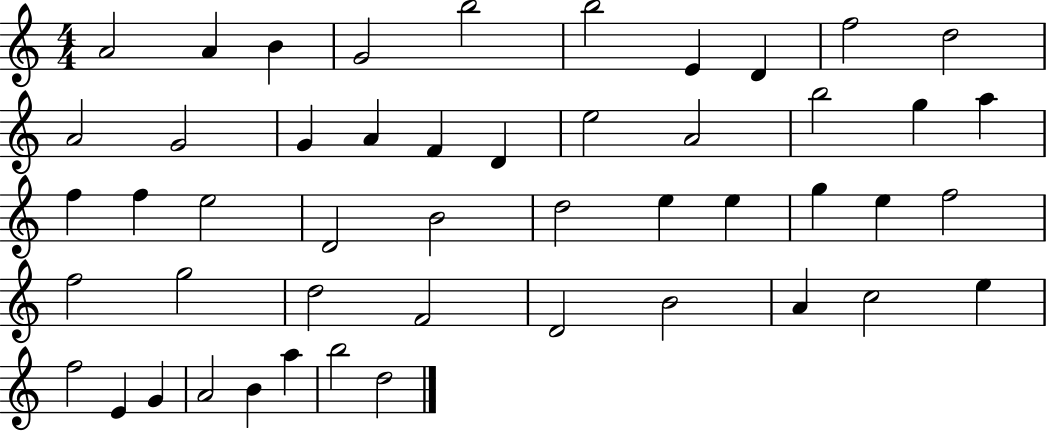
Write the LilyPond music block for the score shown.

{
  \clef treble
  \numericTimeSignature
  \time 4/4
  \key c \major
  a'2 a'4 b'4 | g'2 b''2 | b''2 e'4 d'4 | f''2 d''2 | \break a'2 g'2 | g'4 a'4 f'4 d'4 | e''2 a'2 | b''2 g''4 a''4 | \break f''4 f''4 e''2 | d'2 b'2 | d''2 e''4 e''4 | g''4 e''4 f''2 | \break f''2 g''2 | d''2 f'2 | d'2 b'2 | a'4 c''2 e''4 | \break f''2 e'4 g'4 | a'2 b'4 a''4 | b''2 d''2 | \bar "|."
}